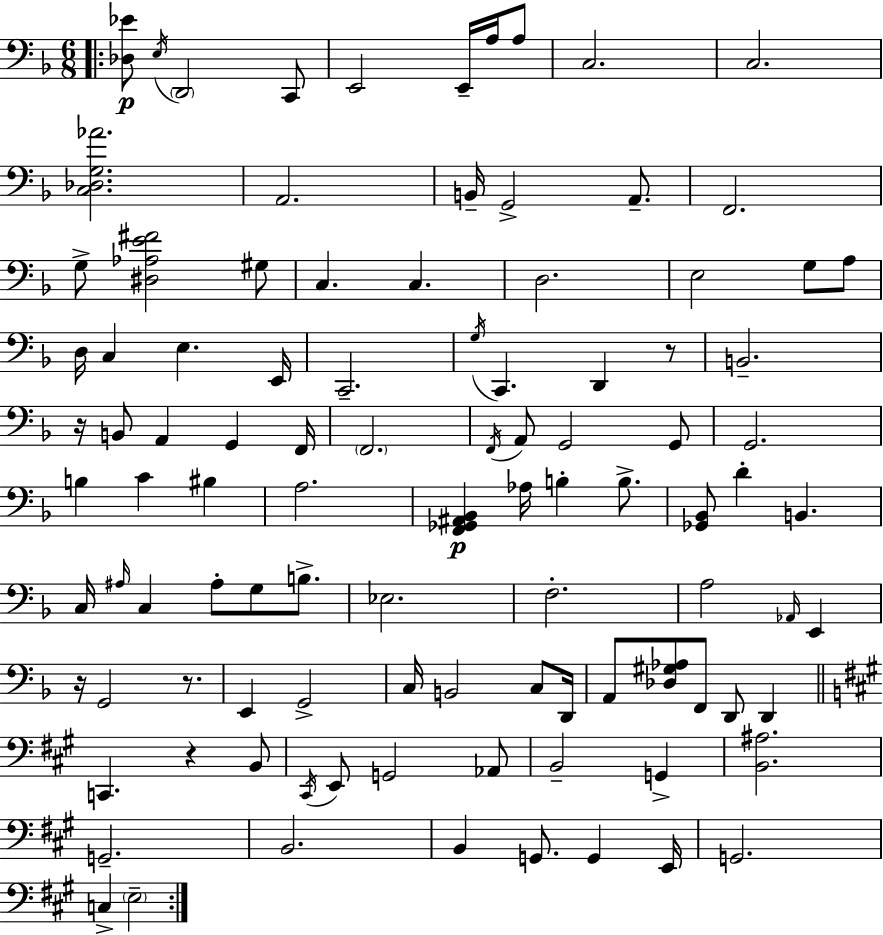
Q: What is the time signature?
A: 6/8